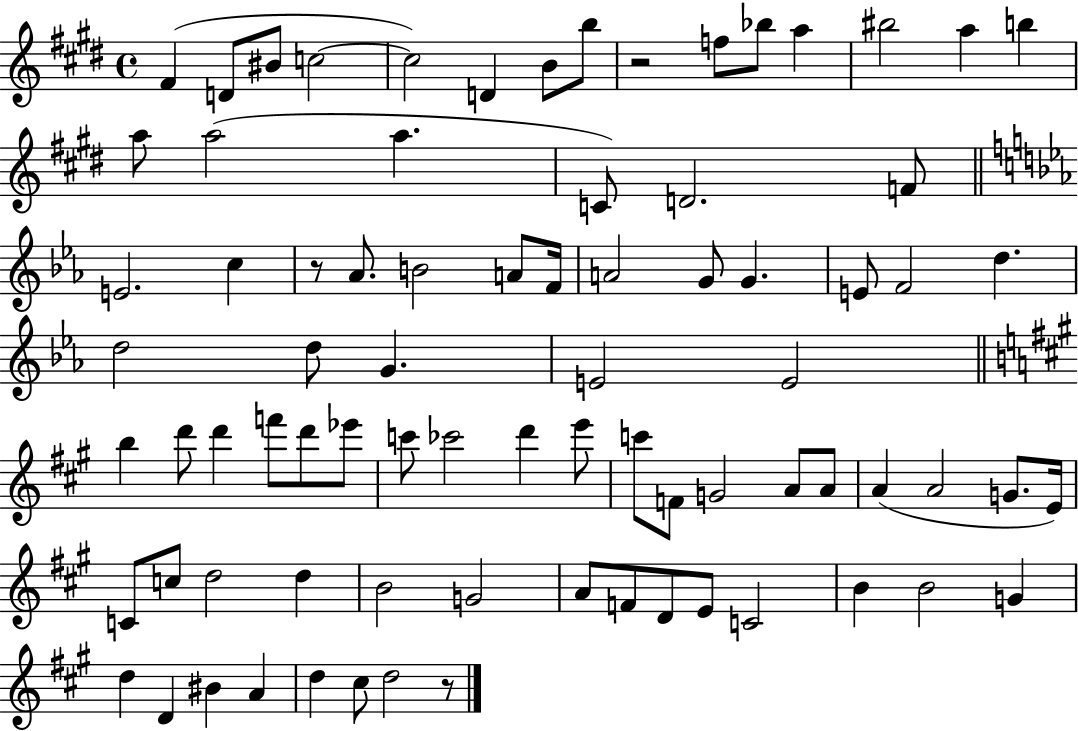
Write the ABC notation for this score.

X:1
T:
M:C
L:1/8
K:E
(F2 =D ^B =c4- | =c4) =D2 B b | z4 =f _b a2 | ^b4 a2 =b2 |
a (a4 a3 | =C) =D6 =F ||
K:Eb
=E6 c2 | z A3/2 =B4 =A F/2 | =A4 G G3 | =E F4 d3 |
d4 d G3 | =E4 =E4 ||
K:A
b2 d' d'2 =f' d' _e' | =c' _c'4 d'2 e' | =c' =F =G4 A A | (A2 A4 =G3/2 E/2) |
=C =c d4 d2 | B4 =G4 | A =F D E =C4 | B2 B4 =G2 |
d2 D2 ^B2 A2 | d2 c d4 z |]